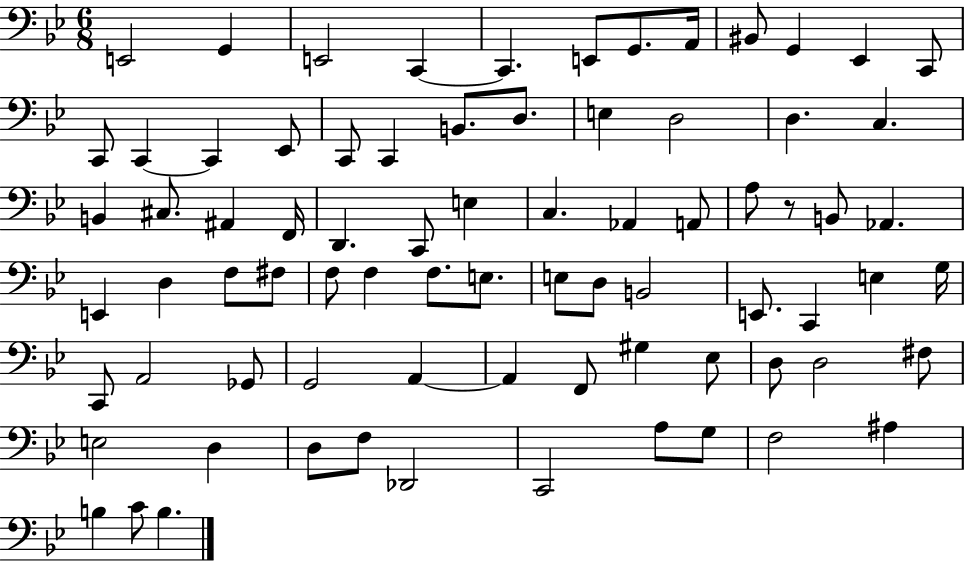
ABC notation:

X:1
T:
M:6/8
L:1/8
K:Bb clef=bass
=E,,4 G,,2 | =E,,4 C,,2- | C,,3 =E,, G,,3/2 A,,/2 | ^B,, G,,2 E,,2 C,, |
C,, C,,2- C,,2 E,, | C,, C,,2 =B,,3/2 D,3/2 | =E,2 D,4 | D,3 C,3 |
=B,,2 ^C,3/2 ^A,,2 F,,/2 | D,,3 C,, =E,2 | C,3 _A,,2 =A,, | A, z =B,, _A,,3 |
=E,,2 D,2 F, ^F, | F, F,2 F,3/2 =E,3/2 | =E, D, =B,,4 | =E,,3/2 C,,2 =E,2 G,/2 |
C,, A,,4 _G,, | G,,4 A,,2- | A,,2 F,, ^G,2 E, | D, D,4 ^F, |
=E,4 D,2 | D, F, _D,,4 | C,,4 A, G, | F,4 ^A,2 |
=B,2 C =B,3 |]